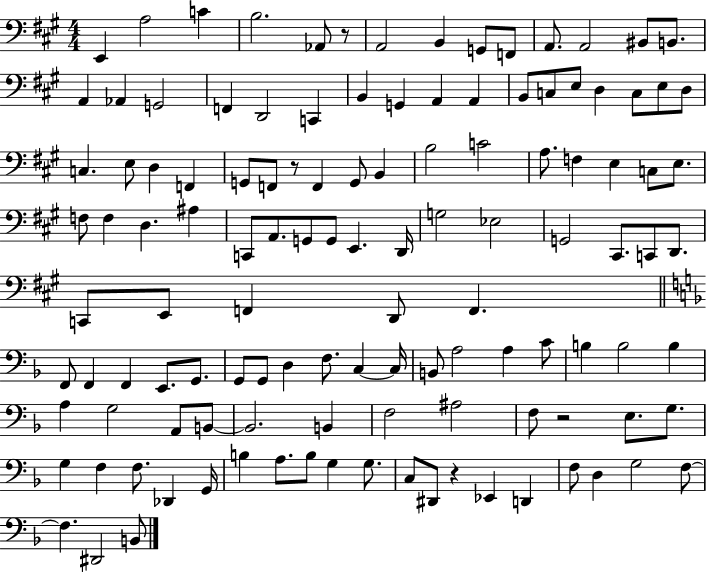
{
  \clef bass
  \numericTimeSignature
  \time 4/4
  \key a \major
  e,4 a2 c'4 | b2. aes,8 r8 | a,2 b,4 g,8 f,8 | a,8. a,2 bis,8 b,8. | \break a,4 aes,4 g,2 | f,4 d,2 c,4 | b,4 g,4 a,4 a,4 | b,8 c8 e8 d4 c8 e8 d8 | \break c4. e8 d4 f,4 | g,8 f,8 r8 f,4 g,8 b,4 | b2 c'2 | a8. f4 e4 c8 e8. | \break f8 f4 d4. ais4 | c,8 a,8. g,8 g,8 e,4. d,16 | g2 ees2 | g,2 cis,8. c,8 d,8. | \break c,8 e,8 f,4 d,8 f,4. | \bar "||" \break \key f \major f,8 f,4 f,4 e,8. g,8. | g,8 g,8 d4 f8. c4~ c16 | b,8 a2 a4 c'8 | b4 b2 b4 | \break a4 g2 a,8 b,8~ | b,2. b,4 | f2 ais2 | f8 r2 e8. g8. | \break g4 f4 f8. des,4 g,16 | b4 a8. b8 g4 g8. | c8 dis,8 r4 ees,4 d,4 | f8 d4 g2 f8~ | \break f4. dis,2 b,8 | \bar "|."
}